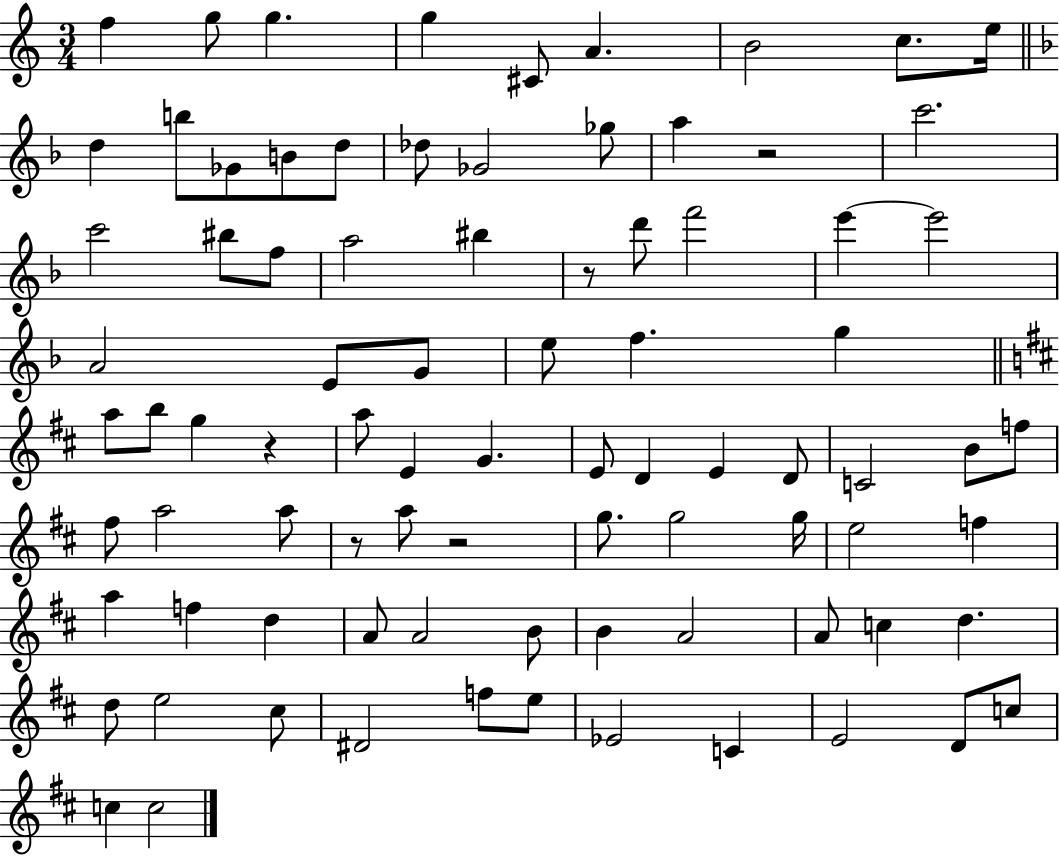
X:1
T:
M:3/4
L:1/8
K:C
f2 g g3 | g2 ^C A3 | B4 c3/2 e/2 ||
K:Dm
d2 =b _G =B d | _d _G4 _g | a2 z4 | c'6 |
c'4 ^b f | a4 ^b2 | z d' f'4 | e'2- e'4 |
A4 E G | e f3 g2 ||
K:D
a b g2 z2 | a E2 G3 | E D2 E2 D | =C4 B =f |
f a4 a | z a z4 | g3/2 g4 g/2 | e4 =f2 |
a2 =f2 d2 | A A4 B | B2 A4 | A =c2 d3 |
d e4 c | ^D4 =f e | _E4 =C2 | E4 D =c |
=c2 =c4 |]